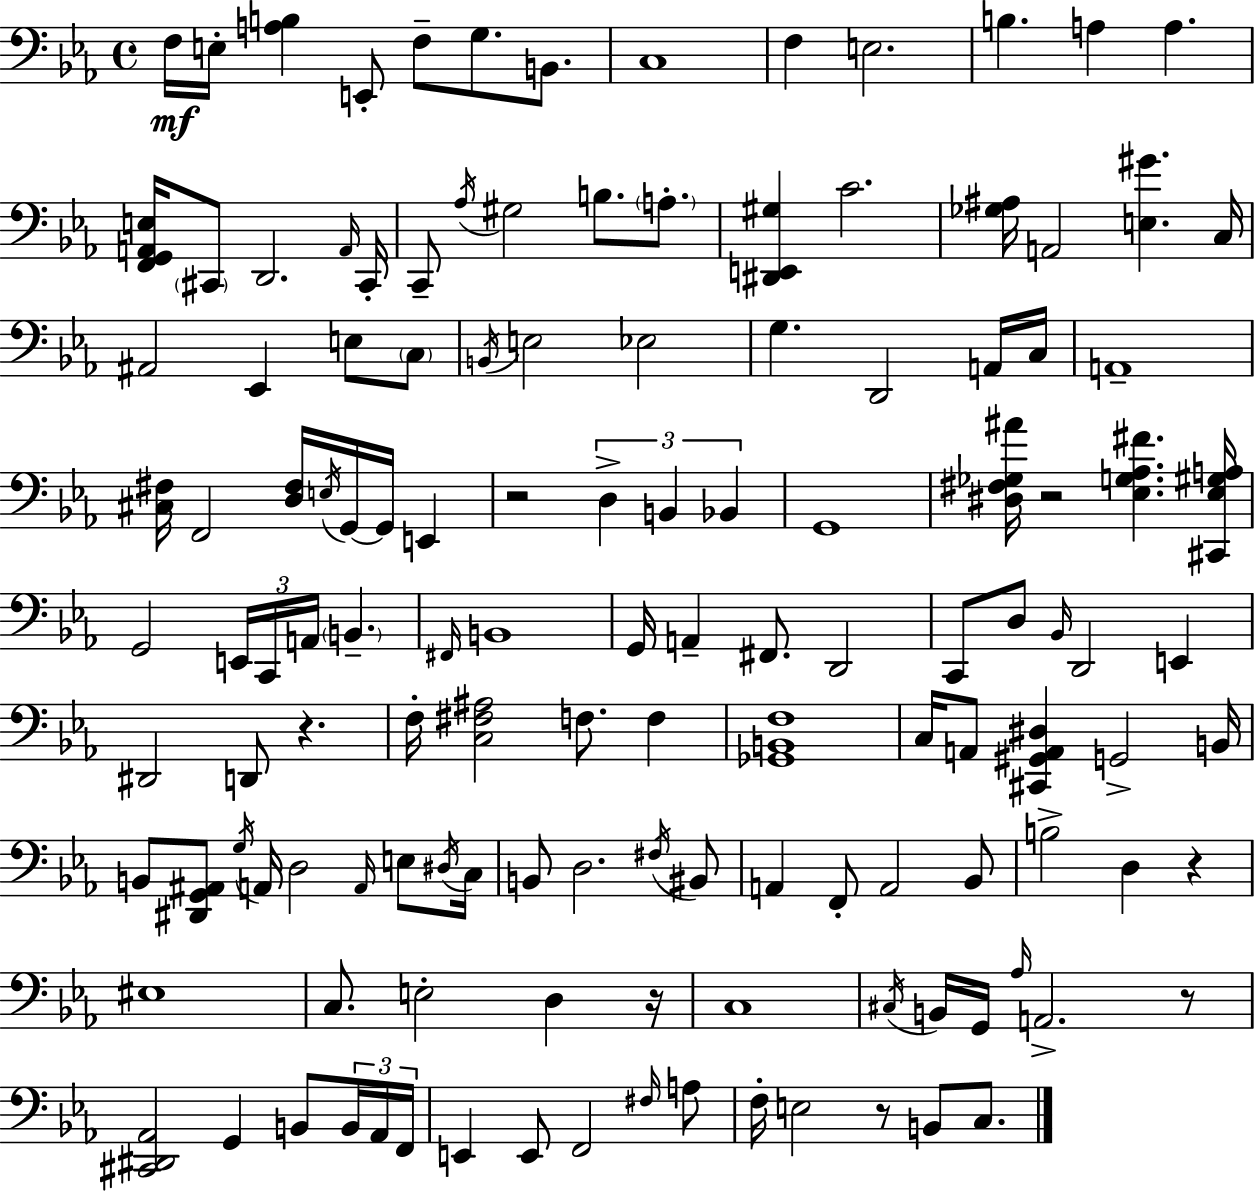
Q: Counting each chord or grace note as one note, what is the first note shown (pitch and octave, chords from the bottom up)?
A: F3